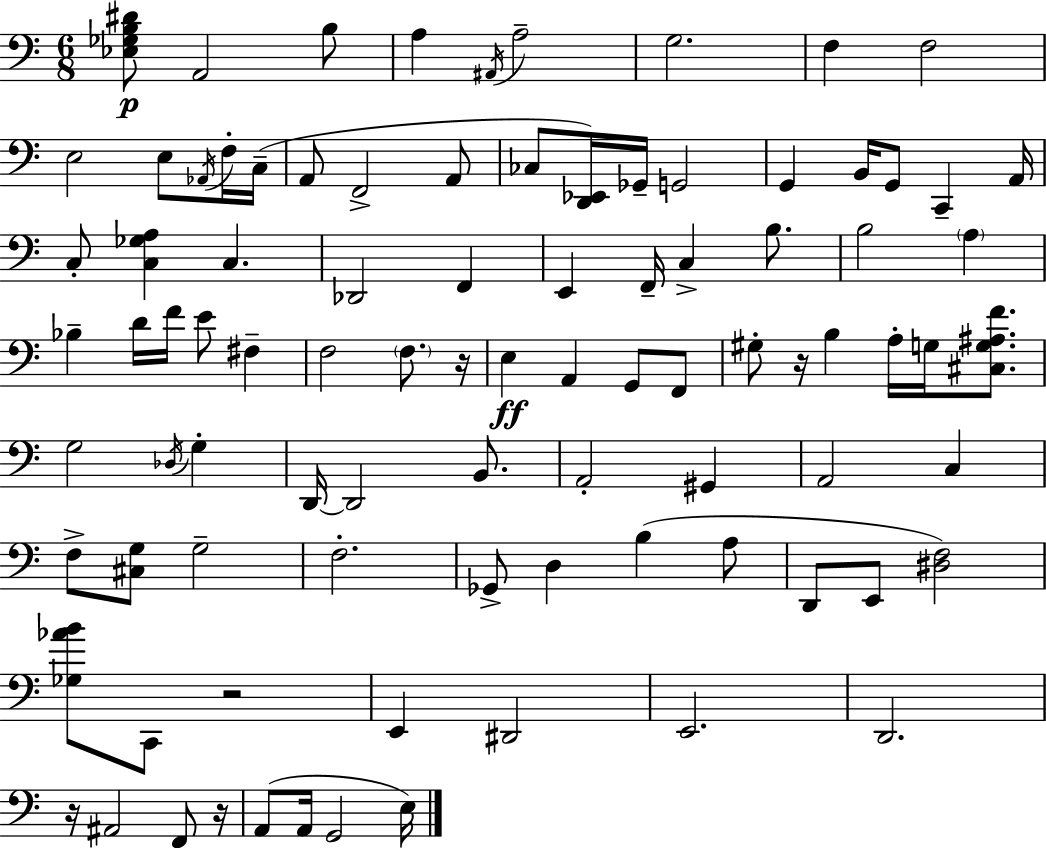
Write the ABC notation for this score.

X:1
T:
M:6/8
L:1/8
K:Am clef=bass
!p![_E,_G,B,^D] A,,4 B, | A,2 {/^A,,/2} !tenuto!=A,4 | G,6 | F,2 F,4 |
E,4 E, {/_A,,/2} .F,/2 (!tenuto!C,/2 | A,, !accent!F,,4 A,, | _C, [D,,_E,,]/2) !tenuto!_G,,/2 =G,,4 | G,,2 B,,/2 G,, !tenuto!C,,2 A,,/2 |
.C, [C,_G,A,]2 C,3 | _D,,4 F,,2 | E,,2 !tenuto!F,,/2 !accent!C,2 B,3/2 | B,4 A,2 |
!tenuto!_B,2 D/2 F/2 E !tenuto!^F,2 | F,4 F,3/2 z/2 | !ff!E,2 A,,2 G,, F,, | .^G, z/2 B,2 .A,/2 =G,/2 [^C,=G,^A,F]3/2 |
G,4 {/_D,/2} .G,2 | D,,/2- D,,4 B,,3/2 | .A,,4 ^G,,2 | A,,4 C,2 |
!accent!F, [^C,G,] !tenuto!G,4 | .F,6 | !accent!_G,, D,2 (B,2 A, | D,, E,, [^D,F,]4) |
[_G,_AB] C,, z4 | E,,2 ^D,,4 | E,,6 | D,,6 |
z/2 ^A,,4 F,, z/2 | (A,, A,,/2 G,,4 E,/2) |]